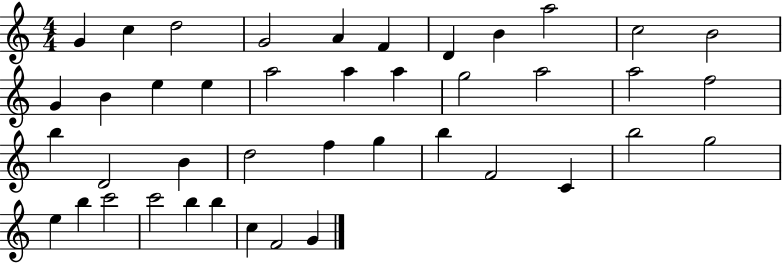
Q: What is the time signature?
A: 4/4